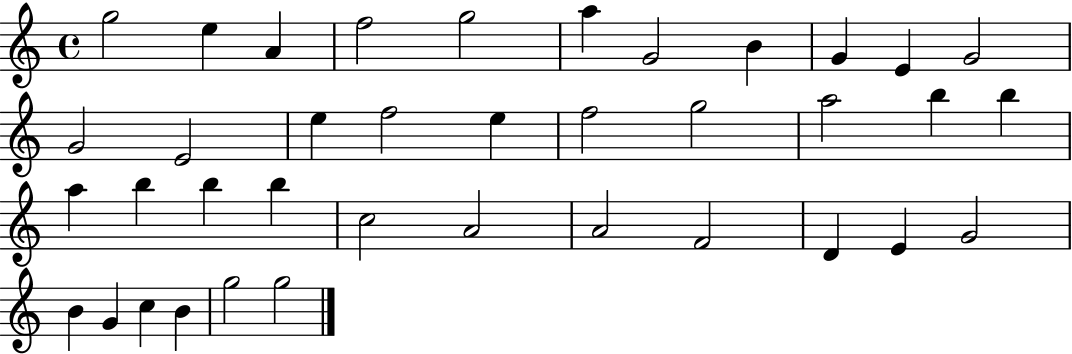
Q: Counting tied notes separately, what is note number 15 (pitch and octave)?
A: F5